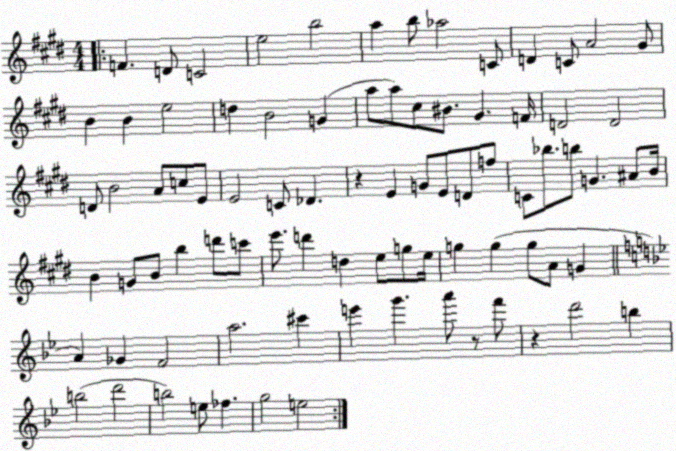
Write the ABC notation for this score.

X:1
T:
M:4/4
L:1/8
K:E
|: =F3 =D =C4 | e4 b4 | a2 b _a4 =C | =D2 =C A4 G |
B2 B2 e4 | =d2 B4 (=G2 | a a) c ^B3/2 G3 =F/2 | =D4 =D4 |
=D B4 A =c E | E4 =C _D3 | z2 E2 =G E =D =f | =C _b3/2 =b =G3 ^A =B/2 |
B2 =G B b2 =d' =c' | e'3/2 =d'2 =d2 e =g e/2 | =g2 (=g2 =g A =G2 ||
K:Bb
A2) _G2 F4 | a6 ^c'2 | =e'2 g'3 a' z f' | z2 d'4 =b2 |
(=b4 d'4 | =b4) =e _f3 | g4 =e4 :|